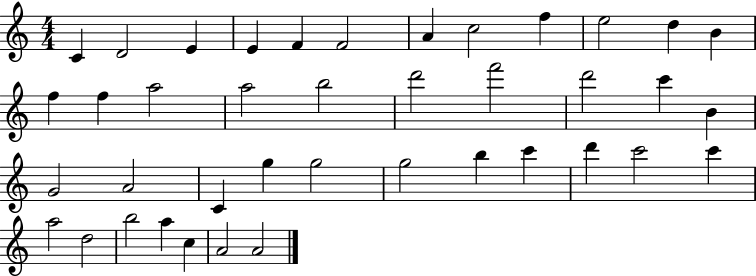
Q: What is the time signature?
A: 4/4